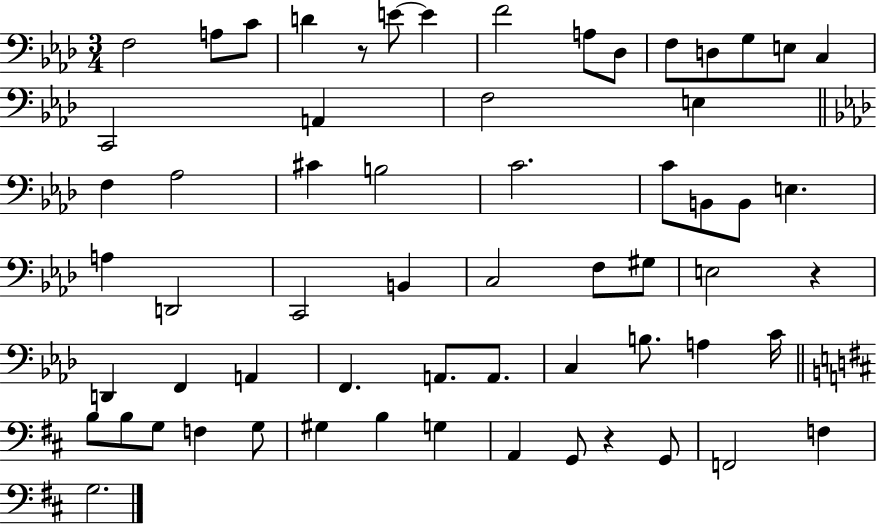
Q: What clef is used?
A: bass